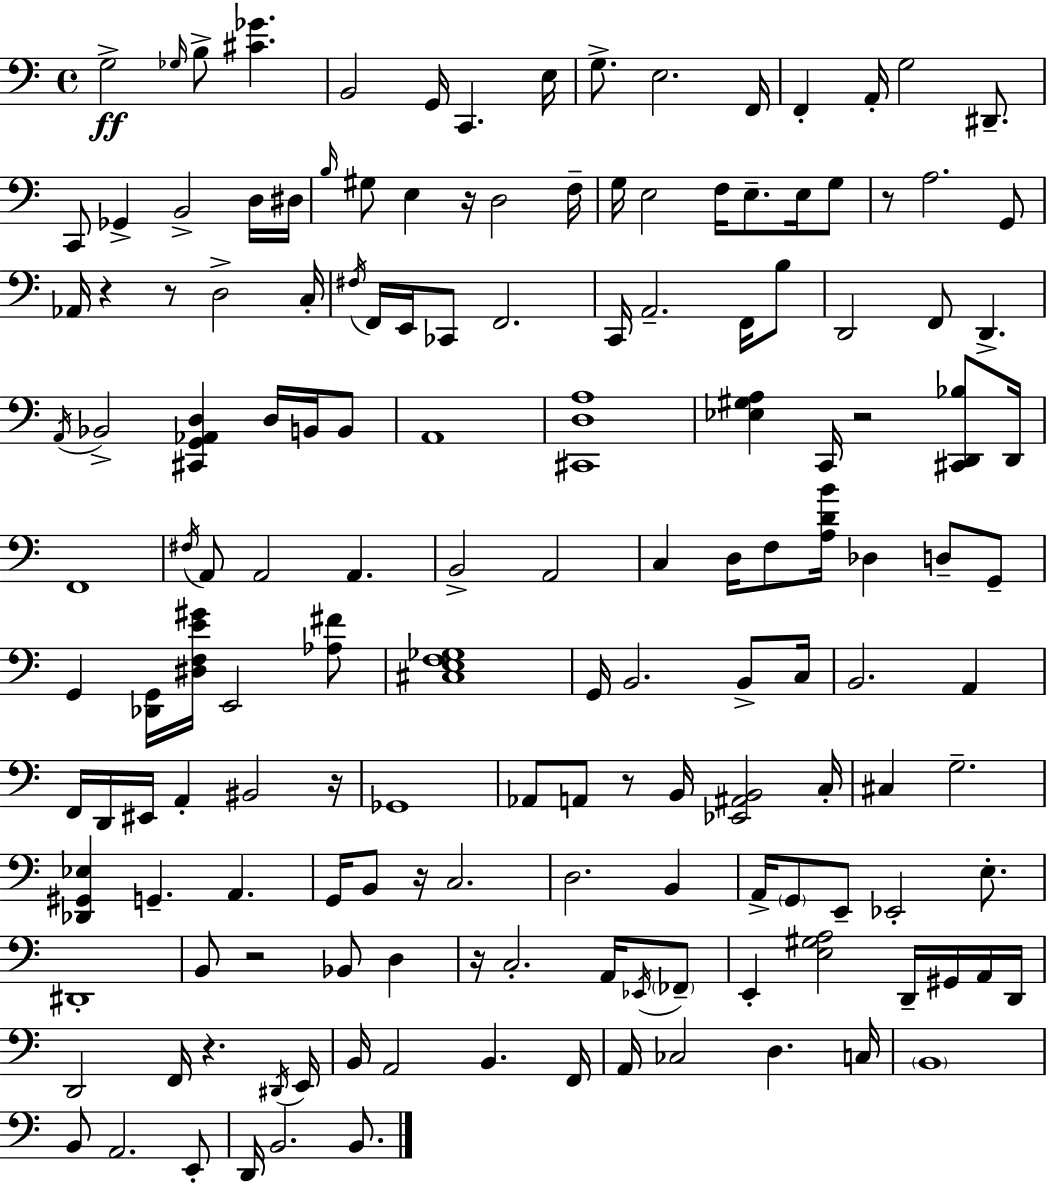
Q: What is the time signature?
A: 4/4